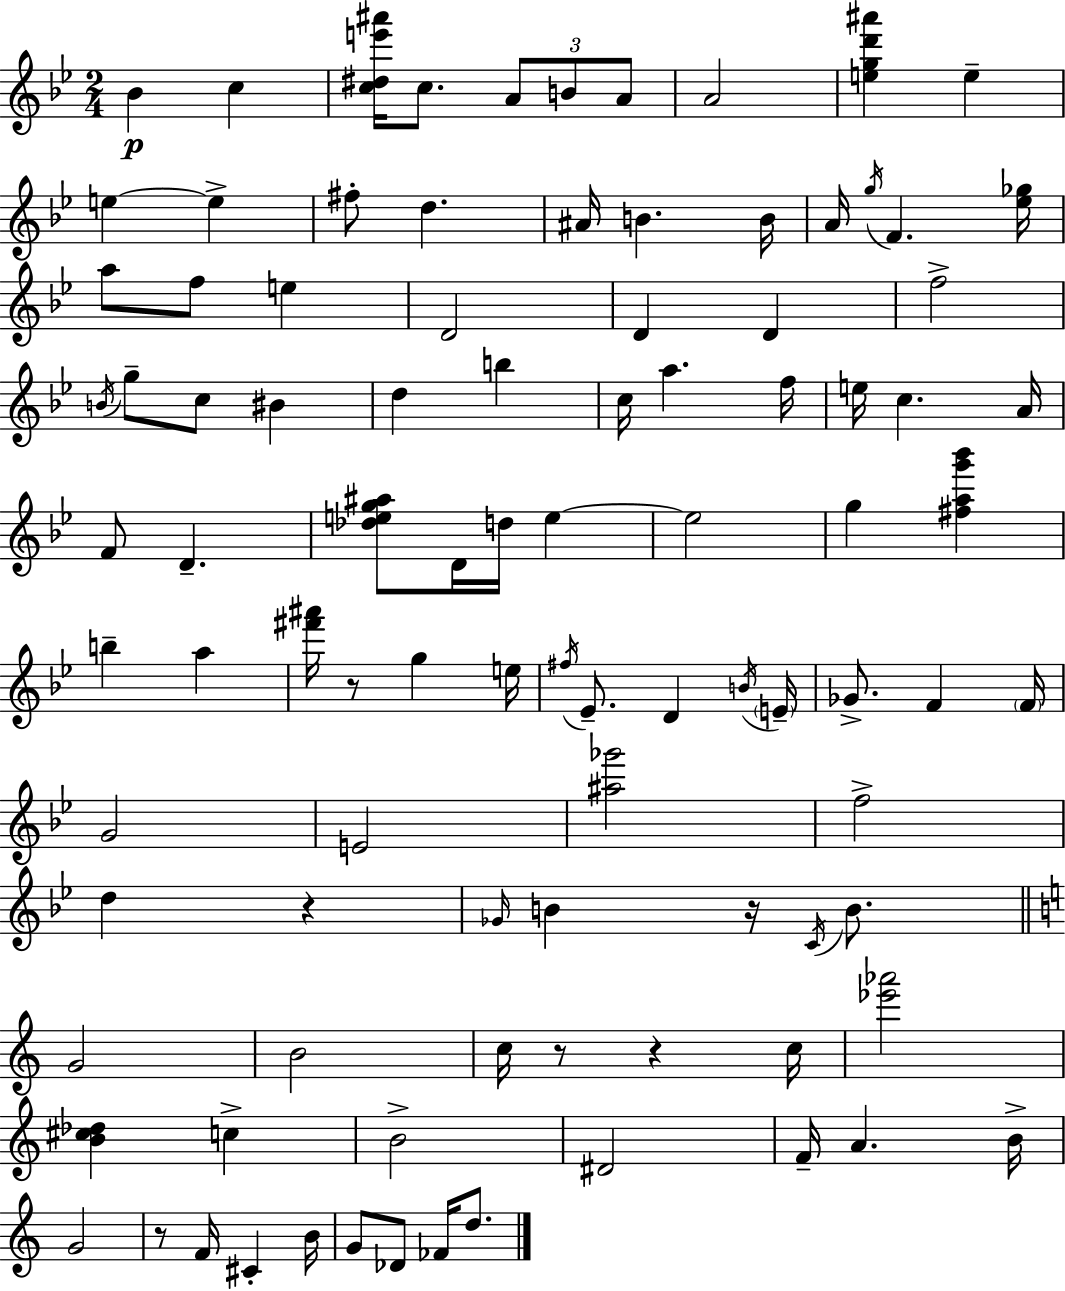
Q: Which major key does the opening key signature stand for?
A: Bb major